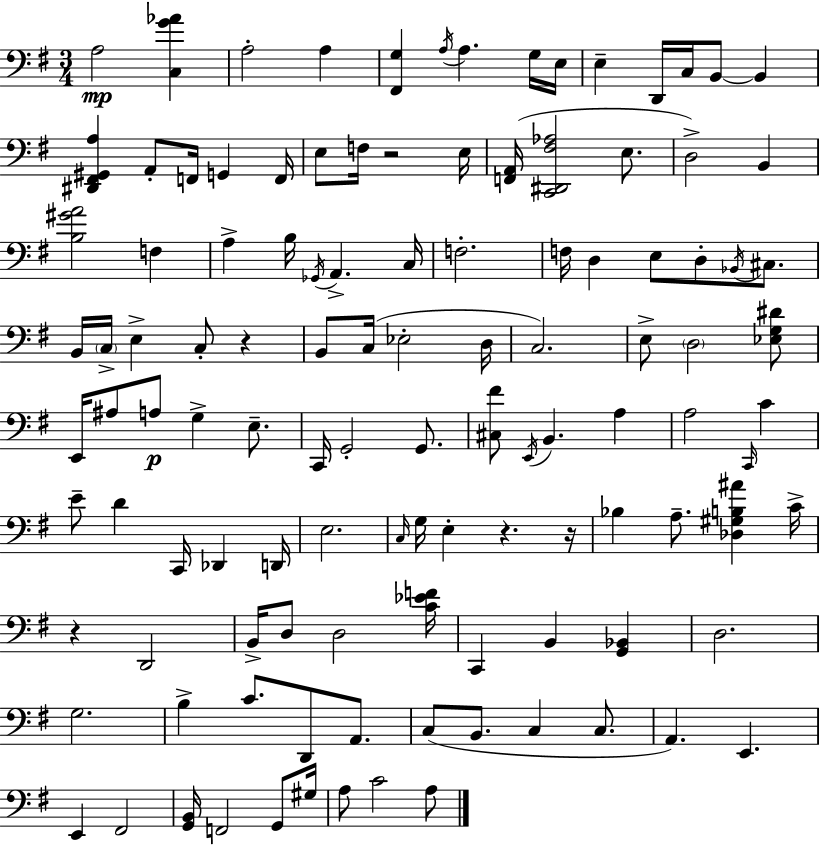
{
  \clef bass
  \numericTimeSignature
  \time 3/4
  \key e \minor
  a2\mp <c g' aes'>4 | a2-. a4 | <fis, g>4 \acciaccatura { a16 } a4. g16 e16 | e4-- d,16 c16 b,8~ b,4 | \break <dis, fis, gis, a>4 a,8-. f,16 g,4 f,16 | e8 f16 r2 e16 | <f, a,>16( <c, dis, fis aes>2 e8. | d2->) b,4 | \break <b gis' a'>2 f4 | a4-> b16 \acciaccatura { ges,16 } a,4.-> c16 | f2.-. | f16 d4 e8 d8-. \acciaccatura { bes,16 } cis8. | \break b,16 \parenthesize c16-> e4-> c8-. r4 | b,8 c16( ees2-. d16 | c2.) | e8-> \parenthesize d2 <ees g dis'>8 | \break e,16 ais8 a8\p g4-> e8.-- | c,16 g,2-. g,8. | <cis fis'>8 \acciaccatura { e,16 } b,4. a4 | a2 \grace { c,16 } c'4 | \break e'8-- d'4 c,16 des,4 d,16 | e2. | \grace { c16 } g16 e4-. r4. r16 | bes4 a8.-- <des gis b ais'>4 c'16-> | \break r4 d,2 | b,16-> d8 d2 <c' ees' f'>16 | c,4 b,4 <g, bes,>4 | d2. | \break g2. | b4-> c'8. d,8 a,8. | c8( b,8. c4 c8. | a,4.) e,4. | \break e,4 fis,2 | <g, b,>16 f,2 g,8 gis16 | a8 c'2 a8 | \bar "|."
}